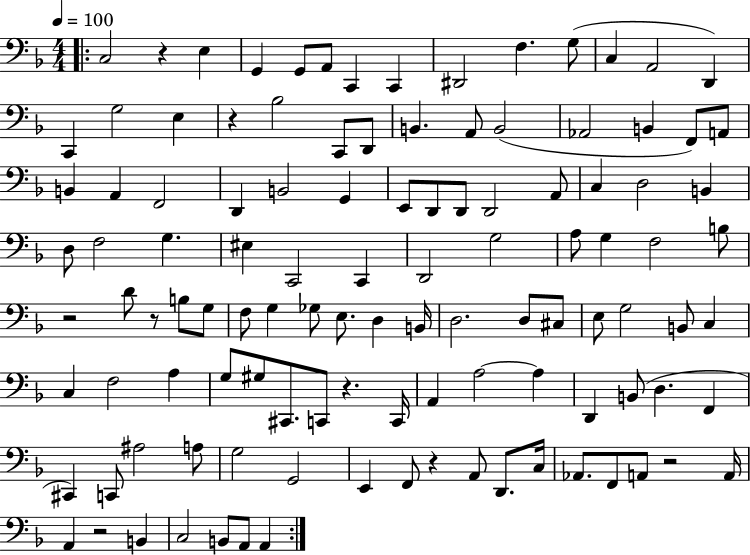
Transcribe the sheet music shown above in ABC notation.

X:1
T:
M:4/4
L:1/8
Q:1/4=100
K:F clef=bass
|: C,4 z2 E,2 | G,,2 G,, A,, C,,2 C,,2 | ^D,,4 F,3 (G, | C,2 A,,4 D,,2) |
C,,2 G,4 E,2 | z2 B,4 C,, D,, | =B,,3 A,, (=B,,4 | _A,,4 =B,,2 F,,) =A,, |
=B,,2 A,,2 F,,4 | D,,2 =B,,4 G,,2 | E,, D,, D,, D,,4 A,, | C,2 D,4 =B,,2 |
D, F,4 G,3 | ^E,2 C,,4 C,,2 | D,,4 G,4 | A, G,2 F,4 =B, |
z4 D z =B, G, | F, G,2 _G, E,3/2 D,2 =B,,/2 | D,6 D, ^C, | E, G,4 =B,, C,2 |
C,2 F,4 A,2 | G, ^G, ^C,,3/2 =C,, z3 =C,,/2 | A,,2 A,4- A,2 | D,,2 (=B,, D,3 F,,2 |
^C,,2) =C,, ^A,4 =A, | G,4 G,,4 | E,,2 F,, z2 A,, D,,3/2 C,/2 | _A,,3/2 F,, =A,, z4 =A,,/2 |
A,,2 z4 =B,,2 | C,4 =B,, A,, A,,2 :|